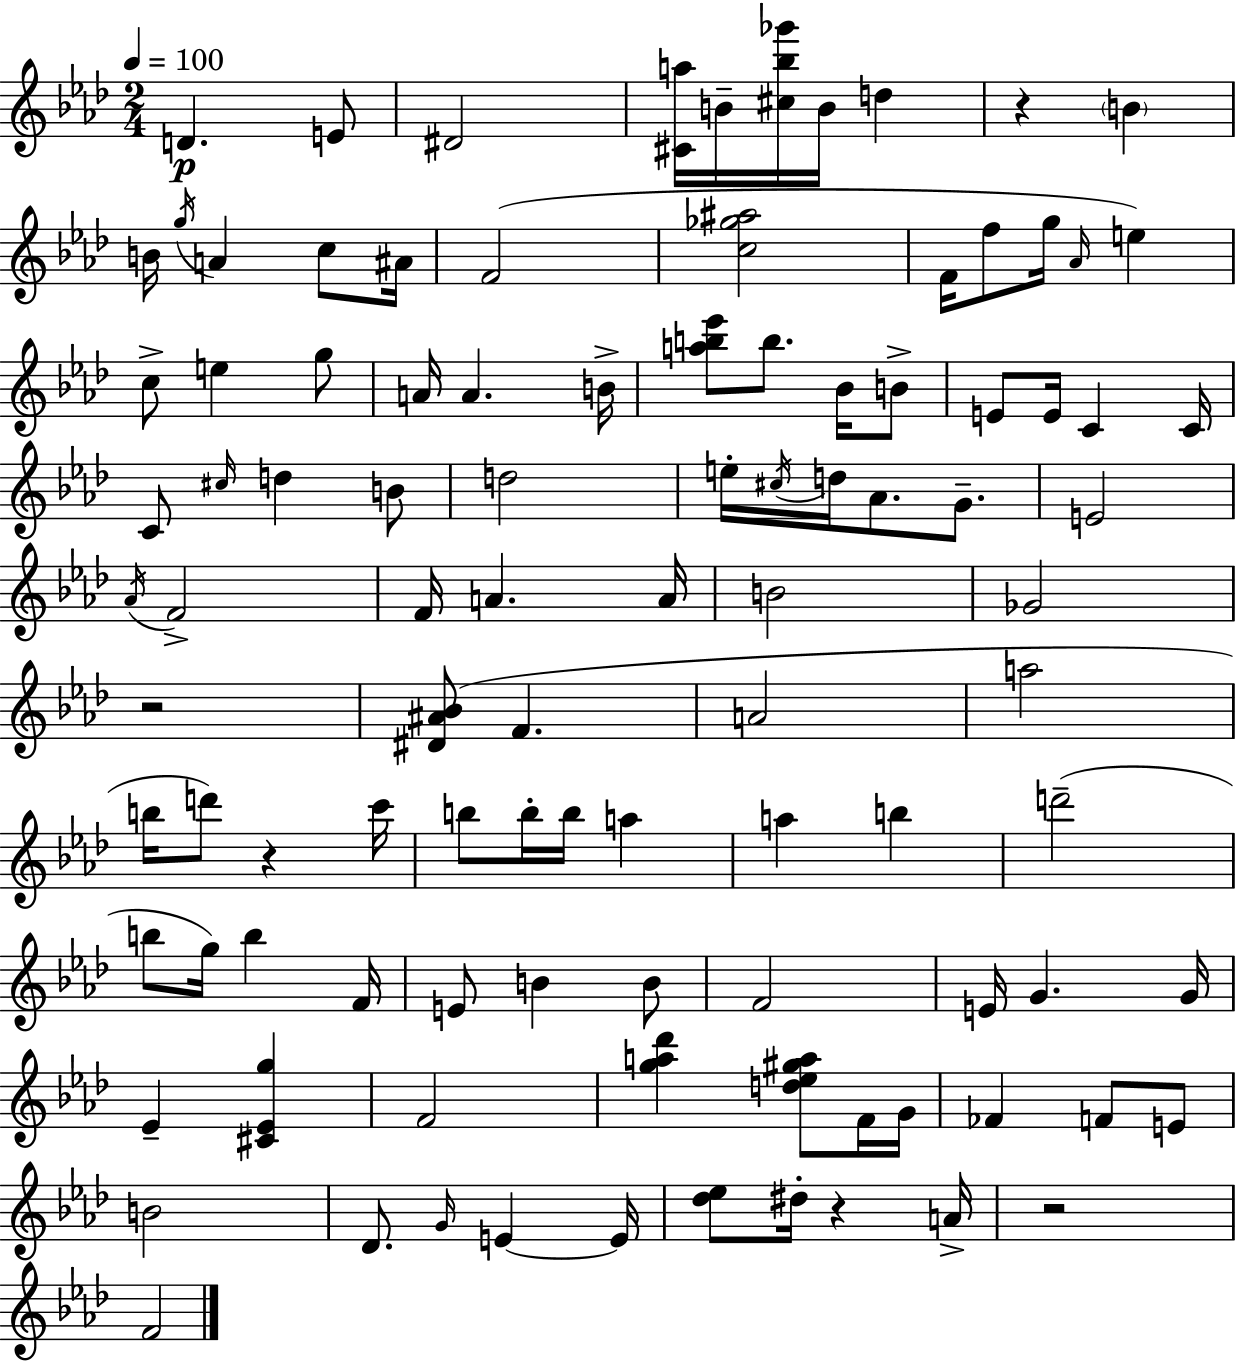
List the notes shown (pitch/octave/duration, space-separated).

D4/q. E4/e D#4/h [C#4,A5]/s B4/s [C#5,Bb5,Gb6]/s B4/s D5/q R/q B4/q B4/s {G5/s} A4/q C5/e A#4/s F4/h [C5,Gb5,A#5]/h F4/s F5/e G5/s {Ab4/s} E5/q C5/e E5/q G5/e A4/s A4/q. B4/s [A5,B5,Eb6]/e B5/e. Bb4/s B4/e E4/e E4/s C4/q C4/s C4/e {C#5/s} D5/q B4/e D5/h E5/s {C#5/s} D5/s Ab4/e. G4/e. E4/h {Ab4/s} F4/h F4/s A4/q. A4/s B4/h Gb4/h R/h [D#4,A#4,Bb4]/e F4/q. A4/h A5/h B5/s D6/e R/q C6/s B5/e B5/s B5/s A5/q A5/q B5/q D6/h B5/e G5/s B5/q F4/s E4/e B4/q B4/e F4/h E4/s G4/q. G4/s Eb4/q [C#4,Eb4,G5]/q F4/h [G5,A5,Db6]/q [D5,Eb5,G#5,A5]/e F4/s G4/s Fb4/q F4/e E4/e B4/h Db4/e. {G4/s} E4/q E4/s [Db5,Eb5]/e D#5/s R/q A4/s R/h F4/h